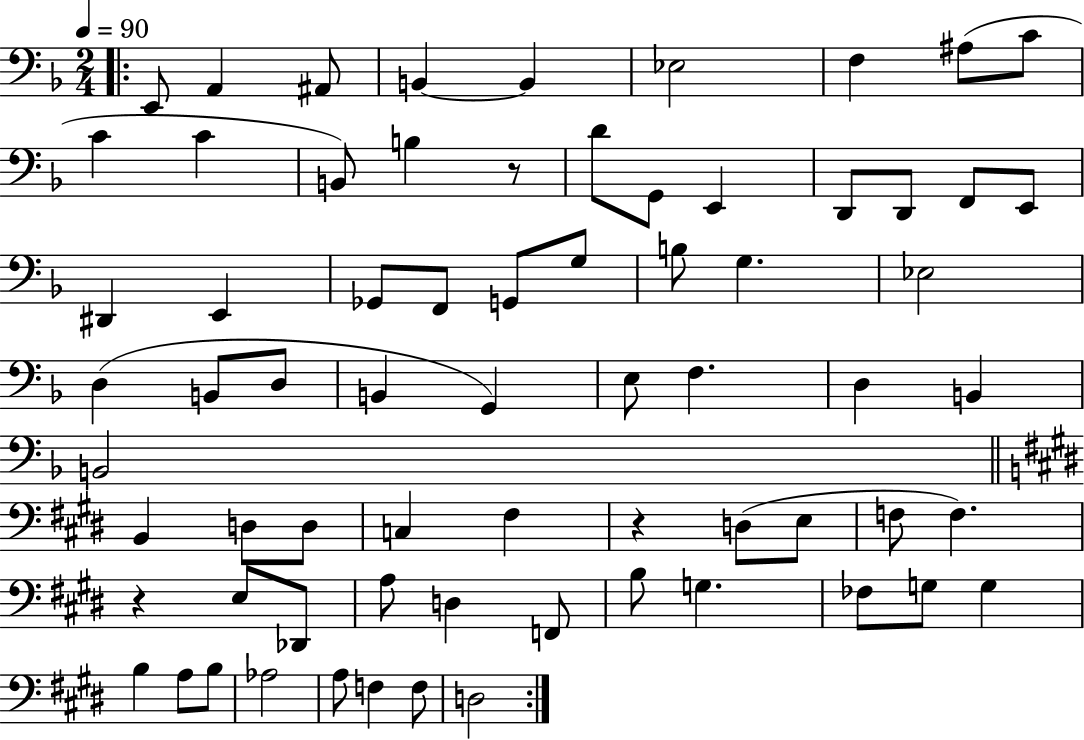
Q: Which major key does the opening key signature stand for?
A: F major